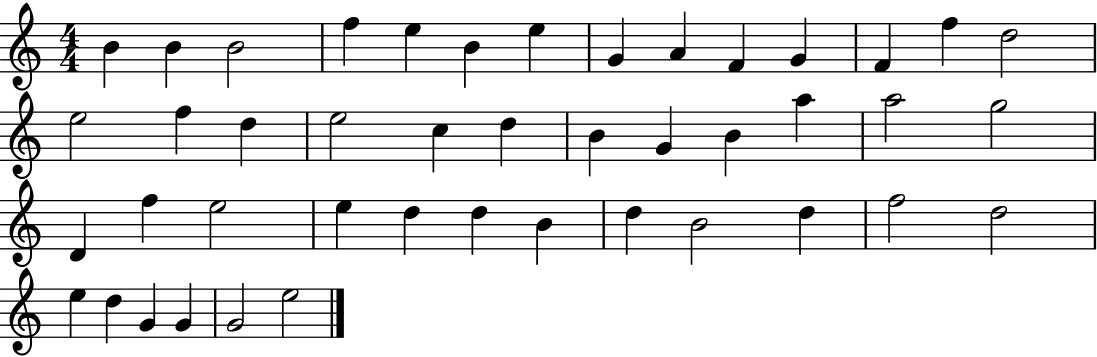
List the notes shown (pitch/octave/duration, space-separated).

B4/q B4/q B4/h F5/q E5/q B4/q E5/q G4/q A4/q F4/q G4/q F4/q F5/q D5/h E5/h F5/q D5/q E5/h C5/q D5/q B4/q G4/q B4/q A5/q A5/h G5/h D4/q F5/q E5/h E5/q D5/q D5/q B4/q D5/q B4/h D5/q F5/h D5/h E5/q D5/q G4/q G4/q G4/h E5/h